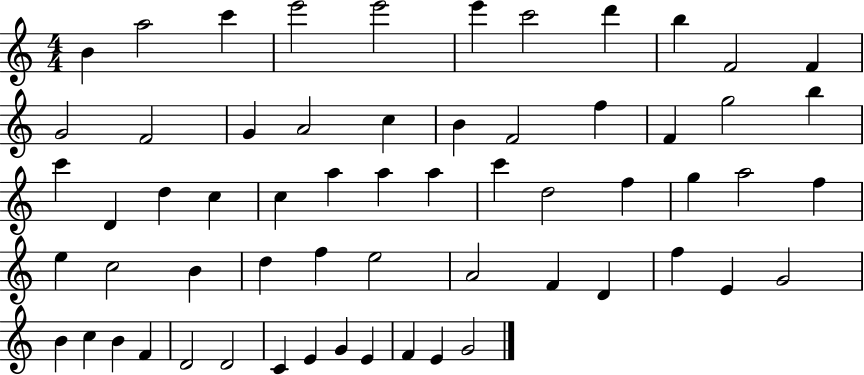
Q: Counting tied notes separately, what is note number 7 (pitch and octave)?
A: C6